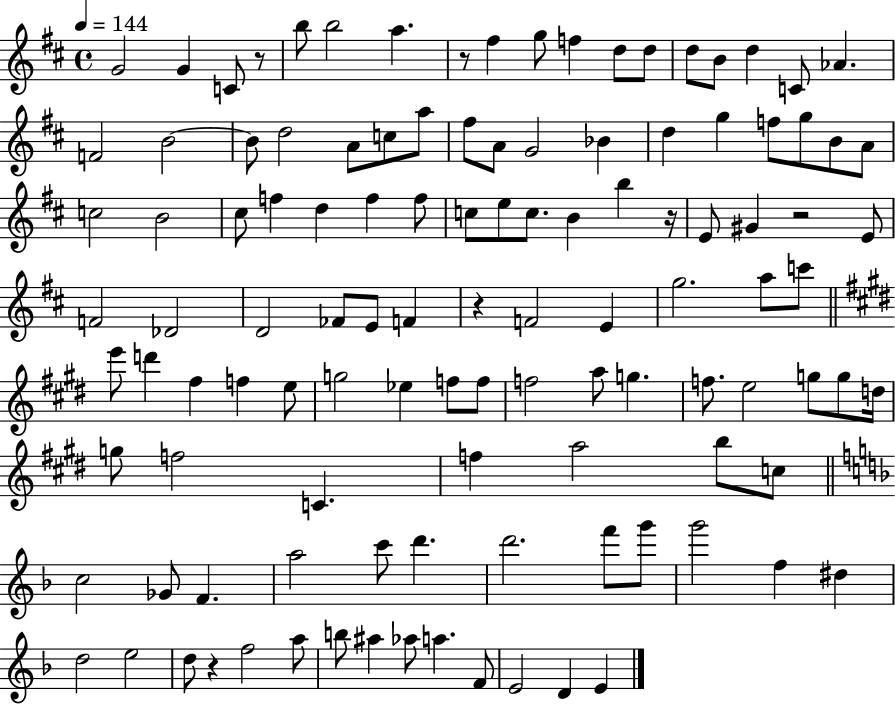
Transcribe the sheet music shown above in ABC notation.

X:1
T:
M:C
L:1/8
Q:1/4=144
K:D
G4 G2 =C z | b b4 a3 | z f2 g =f2 d d | d B d2 =C _A3 |
=F4 B4- | B d4 A =c a | f A G4 _B2 | d2 g2 =f g B A |
=c4 B4 | c =f2 d2 =f2 =f | =c e =c3/2 B2 b2 z/2 | E ^G2 z4 E |
=F4 _D4 | D4 _F E =F2 | z2 =F4 E2 | g6 a =c' ||
K:E
e' =d'2 f2 =f2 e | =g4 _e2 =f =f | =f4 a =g3 | =f3/2 e4 =g =g =d/2 |
=g =f4 =C3 | =f2 a4 b =c ||
K:Dm
c4 _G F3 | a4 c' d'3 | d'6 f' g' | g'4 f2 ^d2 |
d4 e4 | d z2 f4 a | =b ^a2 _a =a3 F | E4 D2 E2 |]